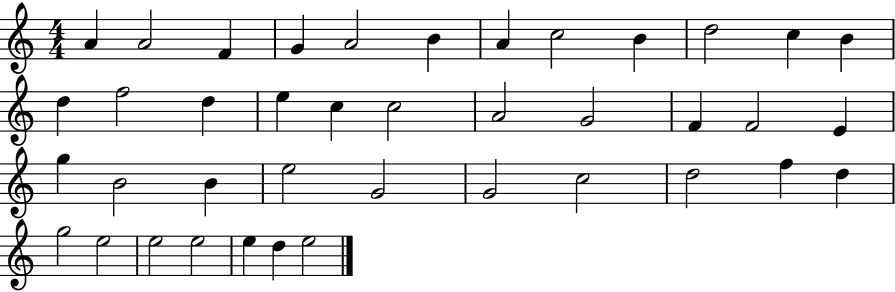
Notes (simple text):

A4/q A4/h F4/q G4/q A4/h B4/q A4/q C5/h B4/q D5/h C5/q B4/q D5/q F5/h D5/q E5/q C5/q C5/h A4/h G4/h F4/q F4/h E4/q G5/q B4/h B4/q E5/h G4/h G4/h C5/h D5/h F5/q D5/q G5/h E5/h E5/h E5/h E5/q D5/q E5/h